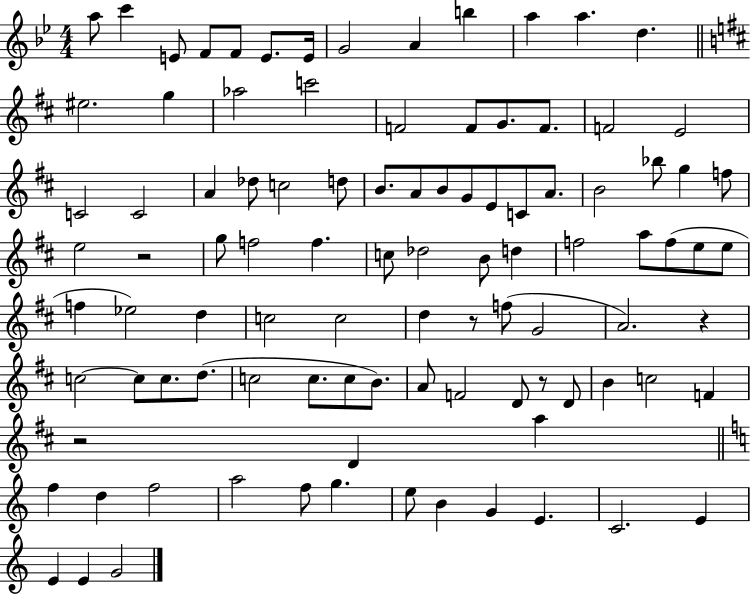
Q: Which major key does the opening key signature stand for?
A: Bb major